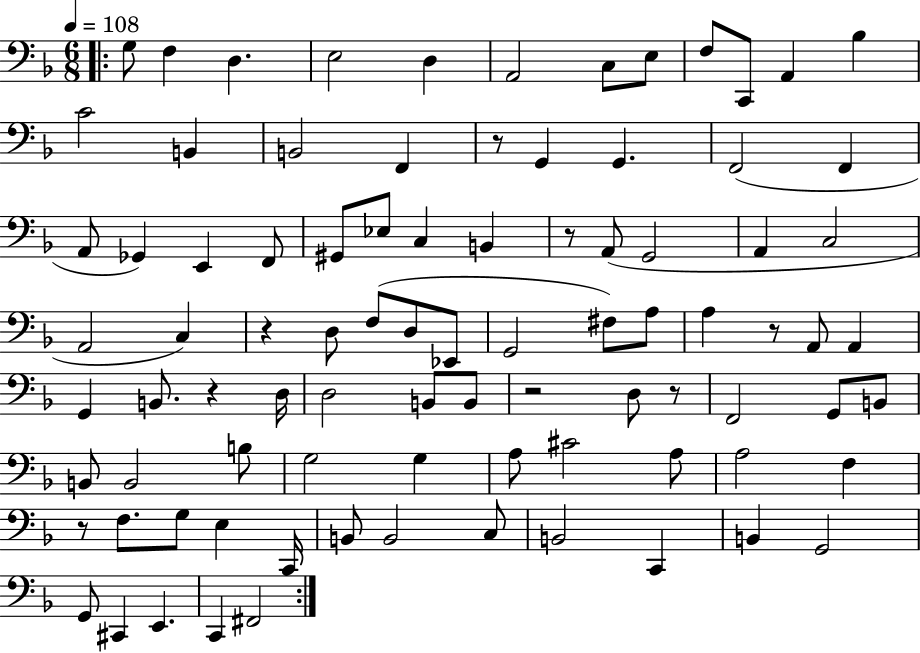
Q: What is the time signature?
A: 6/8